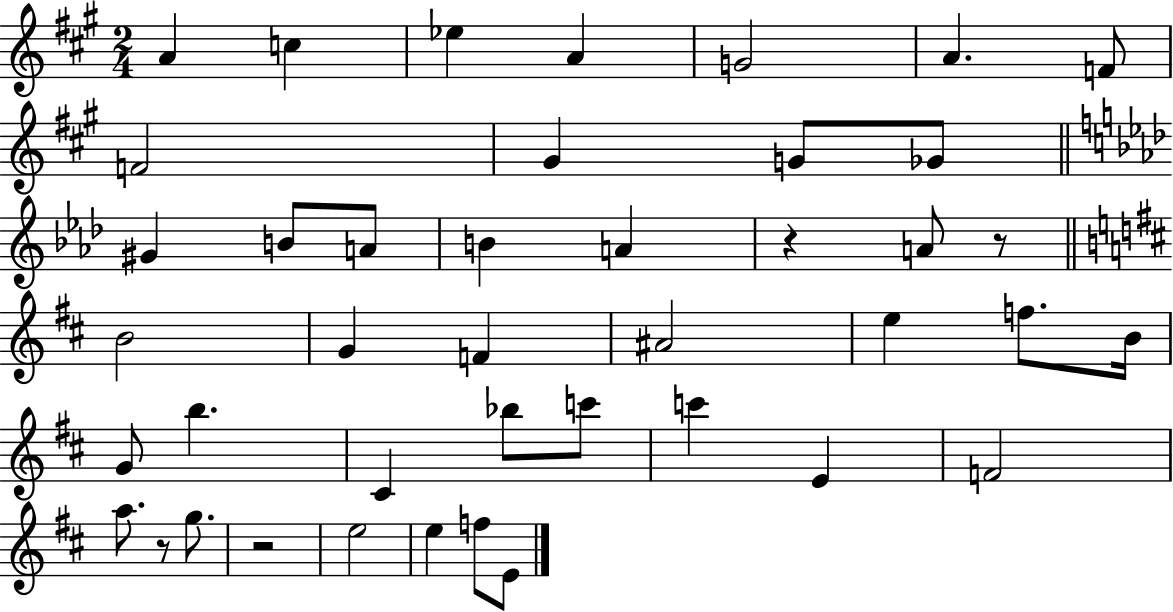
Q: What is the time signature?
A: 2/4